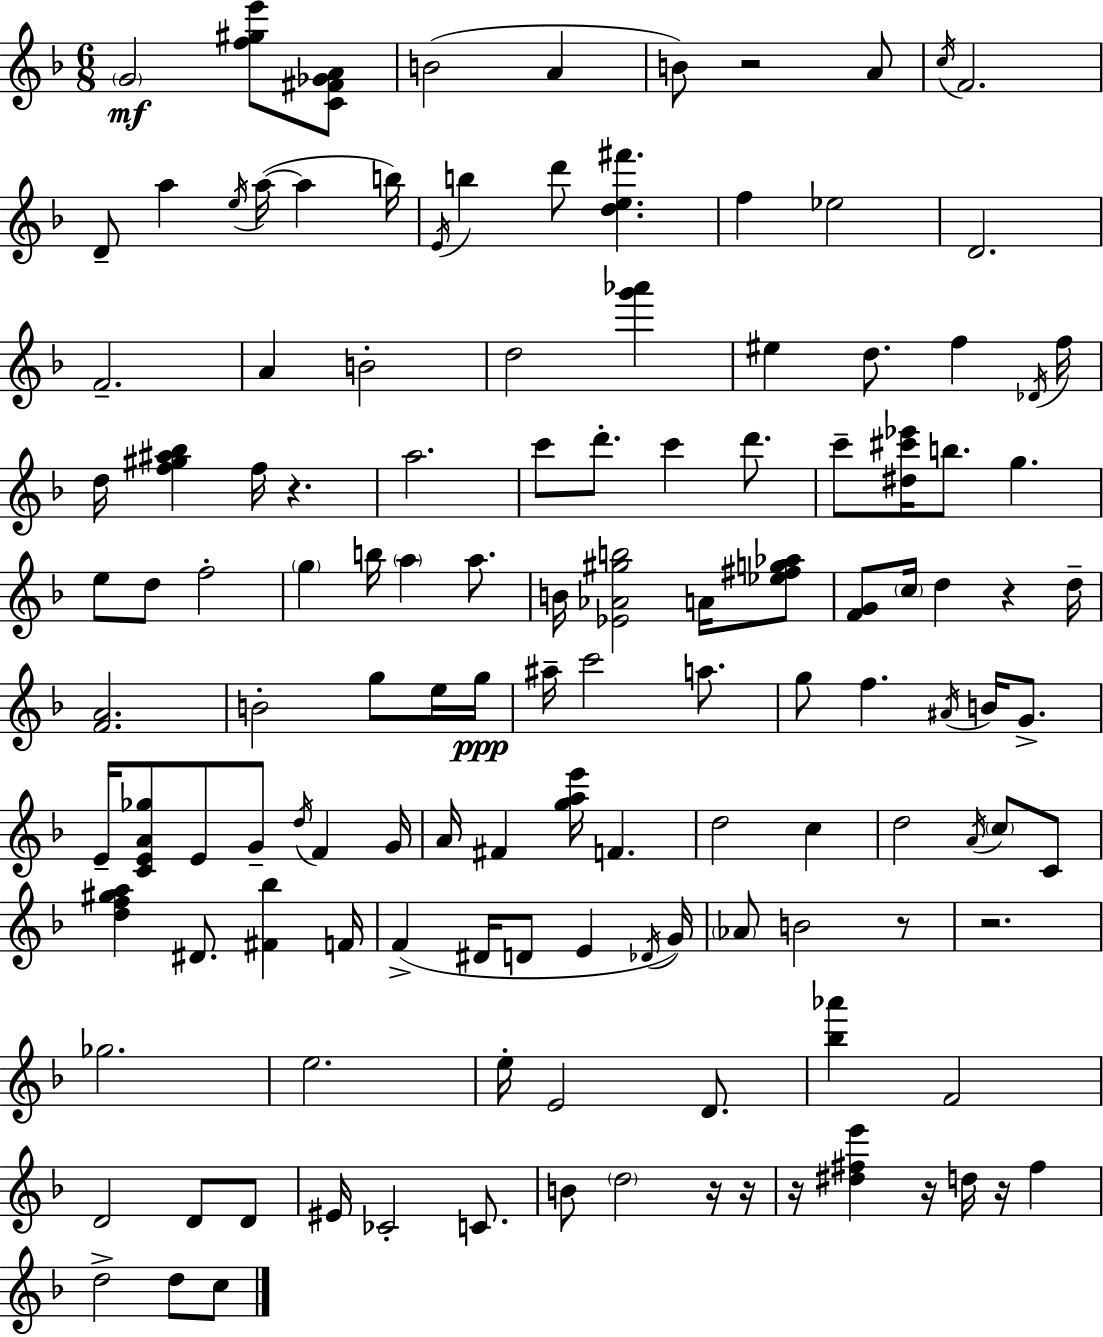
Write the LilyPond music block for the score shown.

{
  \clef treble
  \numericTimeSignature
  \time 6/8
  \key d \minor
  \parenthesize g'2\mf <f'' gis'' e'''>8 <c' fis' ges' a'>8 | b'2( a'4 | b'8) r2 a'8 | \acciaccatura { c''16 } f'2. | \break d'8-- a''4 \acciaccatura { e''16 }( a''16~ a''4 b''16) | \acciaccatura { e'16 } b''4 d'''8 <d'' e'' fis'''>4. | f''4 ees''2 | d'2. | \break f'2.-- | a'4 b'2-. | d''2 <g''' aes'''>4 | eis''4 d''8. f''4 \acciaccatura { des'16 } f''16 | \break d''16 <f'' gis'' ais'' bes''>4 f''16 r4. | a''2. | c'''8 d'''8.-. c'''4 d'''8. | c'''8-- <dis'' cis''' ees'''>16 b''8. g''4. | \break e''8 d''8 f''2-. | \parenthesize g''4 b''16 \parenthesize a''4 a''8. | b'16 <ees' aes' gis'' b''>2 a'16 <ees'' fis'' g'' aes''>8 | <f' g'>8 \parenthesize c''16 d''4 r4 d''16-- | \break <f' a'>2. | b'2-. g''8 e''16 g''16\ppp | ais''16-- c'''2 a''8. | g''8 f''4. \acciaccatura { ais'16 } b'16 g'8.-> | \break e'16-- <c' e' a' ges''>8 e'8 g'8-- \acciaccatura { d''16 } f'4 g'16 | a'16 fis'4 <g'' a'' e'''>16 f'4. | d''2 c''4 | d''2 \acciaccatura { a'16 } \parenthesize c''8 c'8 | \break <d'' f'' gis'' a''>4 dis'8. <fis' bes''>4 f'16 | f'4->( dis'16 d'8 e'4 \acciaccatura { des'16 } g'16) | \parenthesize aes'8 b'2 r8 | r2. | \break ges''2. | e''2. | e''16-. e'2 d'8. | <bes'' aes'''>4 f'2 | \break d'2 d'8 d'8 | eis'16 ces'2-. c'8. | b'8 \parenthesize d''2 r16 r16 | r16 <dis'' fis'' e'''>4 r16 d''16 r16 fis''4 | \break d''2-> d''8 c''8 | \bar "|."
}